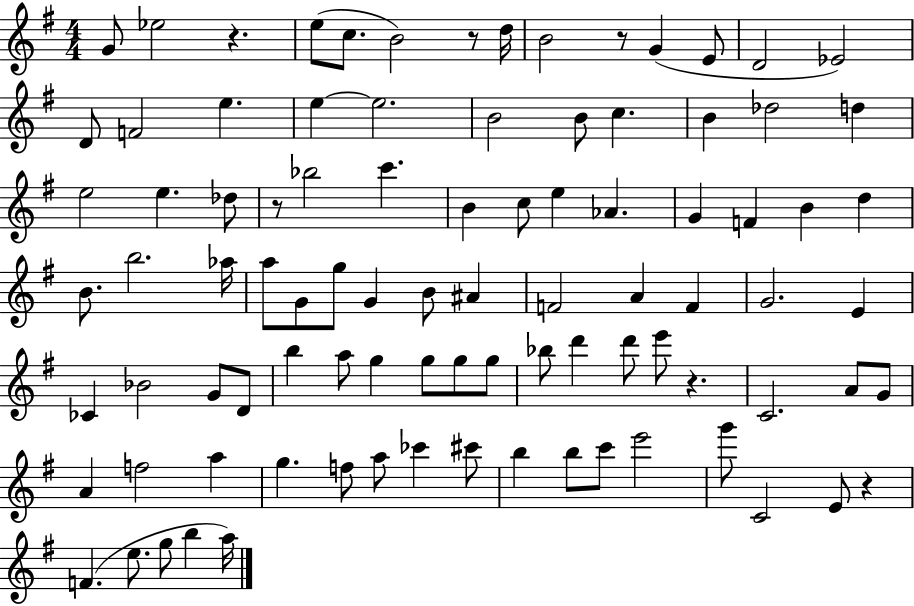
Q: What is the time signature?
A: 4/4